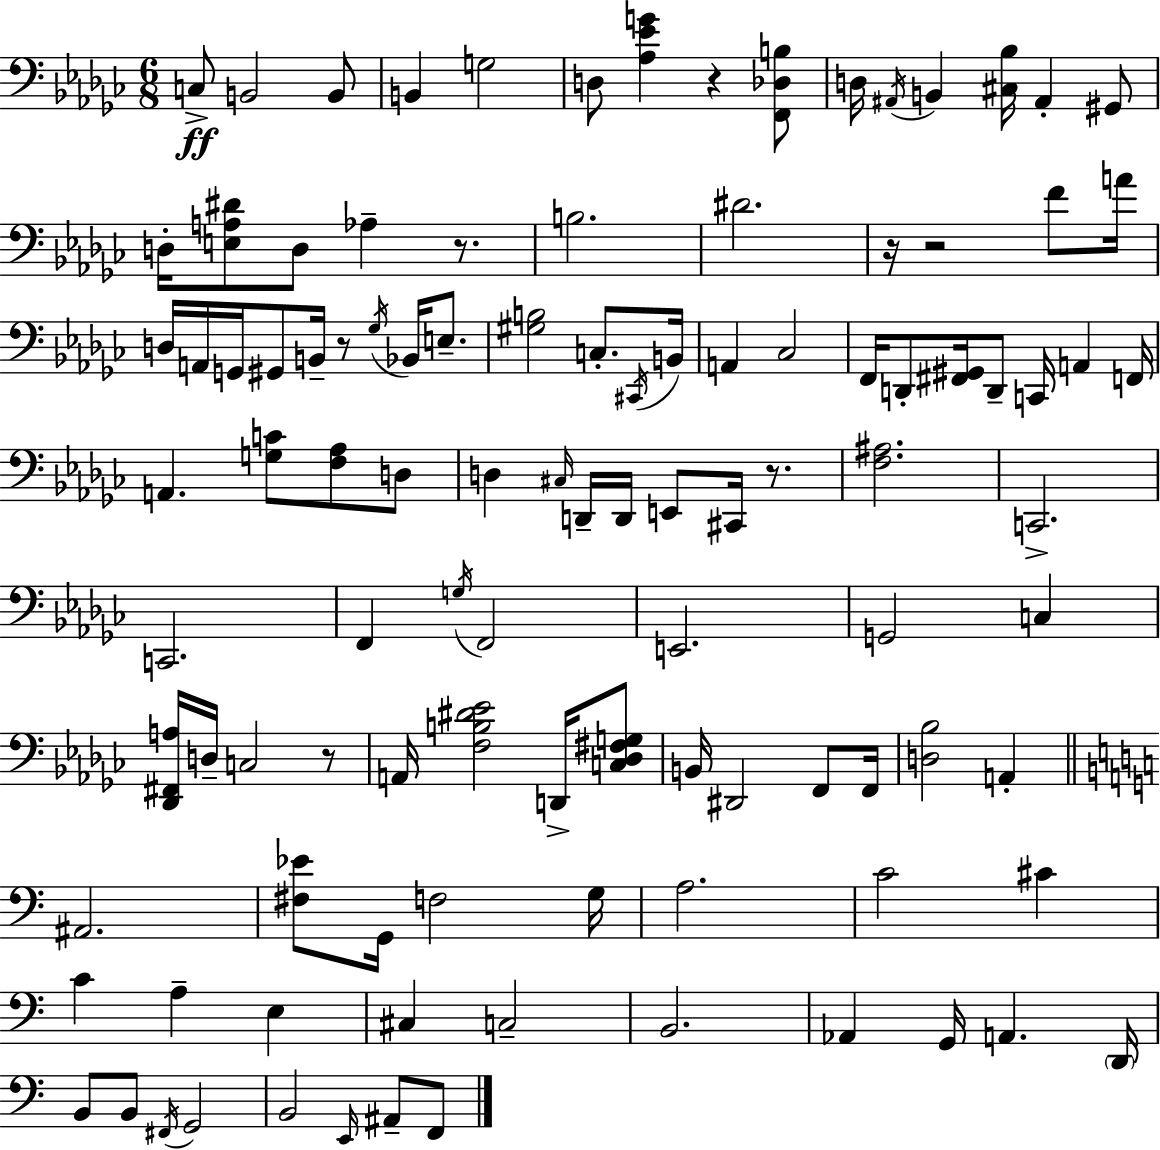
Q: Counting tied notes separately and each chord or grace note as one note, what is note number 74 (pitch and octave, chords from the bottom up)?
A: [D3,Bb3]